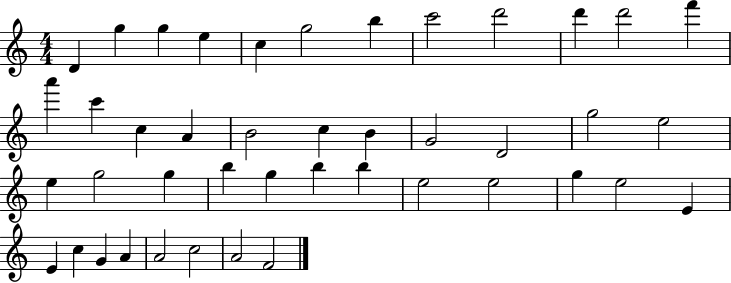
{
  \clef treble
  \numericTimeSignature
  \time 4/4
  \key c \major
  d'4 g''4 g''4 e''4 | c''4 g''2 b''4 | c'''2 d'''2 | d'''4 d'''2 f'''4 | \break a'''4 c'''4 c''4 a'4 | b'2 c''4 b'4 | g'2 d'2 | g''2 e''2 | \break e''4 g''2 g''4 | b''4 g''4 b''4 b''4 | e''2 e''2 | g''4 e''2 e'4 | \break e'4 c''4 g'4 a'4 | a'2 c''2 | a'2 f'2 | \bar "|."
}